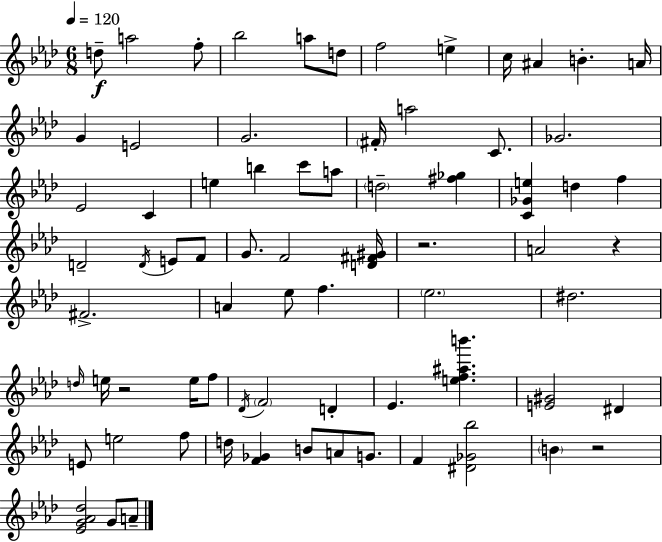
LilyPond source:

{
  \clef treble
  \numericTimeSignature
  \time 6/8
  \key f \minor
  \tempo 4 = 120
  d''8--\f a''2 f''8-. | bes''2 a''8 d''8 | f''2 e''4-> | c''16 ais'4 b'4.-. a'16 | \break g'4 e'2 | g'2. | \parenthesize fis'16-. a''2 c'8. | ges'2. | \break ees'2 c'4 | e''4 b''4 c'''8 a''8 | \parenthesize d''2-- <fis'' ges''>4 | <c' ges' e''>4 d''4 f''4 | \break d'2-- \acciaccatura { d'16 } e'8 f'8 | g'8. f'2 <d' fis' gis'>16 | r2. | a'2 r4 | \break fis'2.-> | a'4 ees''8 f''4. | \parenthesize ees''2. | dis''2. | \break \grace { d''16 } e''16 r2 e''16 f''8 | \acciaccatura { des'16 } \parenthesize f'2 d'4-. | ees'4. <e'' f'' ais'' b'''>4. | <e' gis'>2 dis'4 | \break e'8 e''2 f''8 | d''16 <f' ges'>4 b'8 a'8 g'8. | f'4 <dis' ges' bes''>2 | \parenthesize b'4 r2 | \break <ees' g' aes' des''>2 g'8 a'8-- | \bar "|."
}